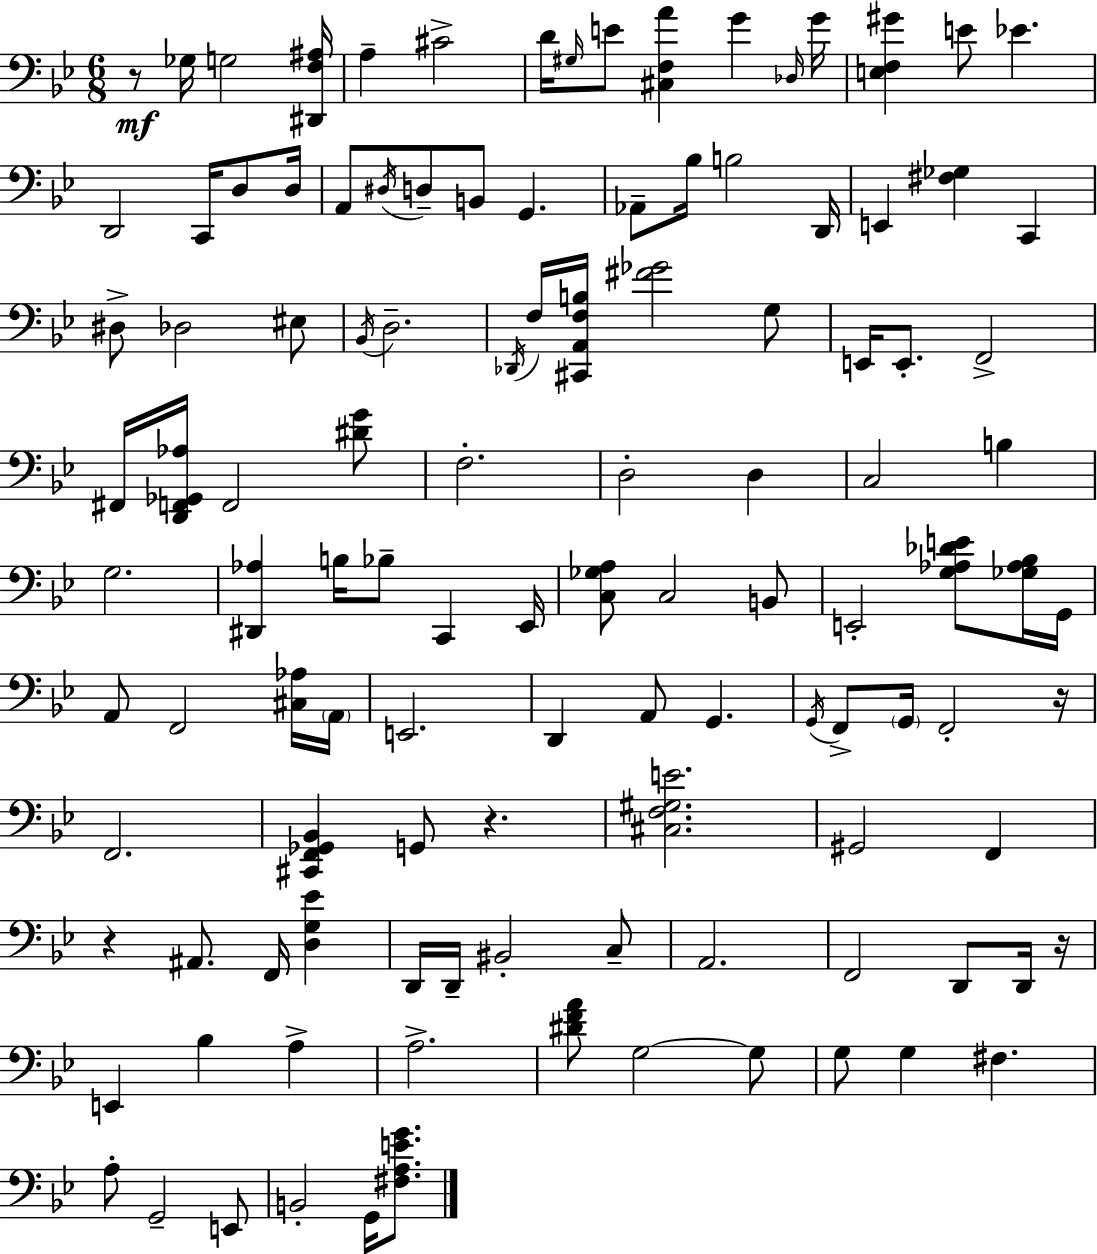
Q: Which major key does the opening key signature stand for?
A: Bb major